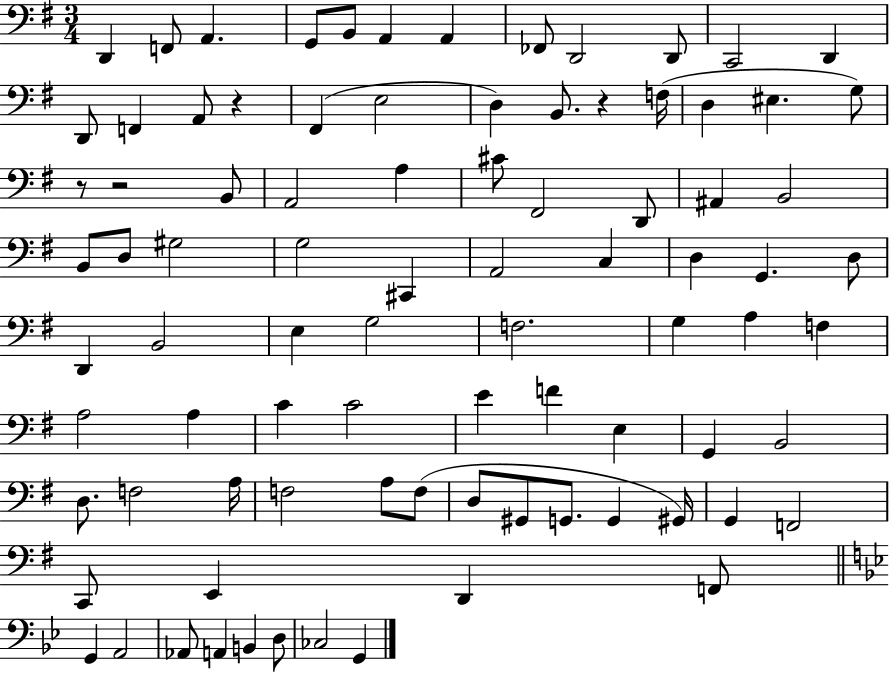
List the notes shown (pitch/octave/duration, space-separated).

D2/q F2/e A2/q. G2/e B2/e A2/q A2/q Fb2/e D2/h D2/e C2/h D2/q D2/e F2/q A2/e R/q F#2/q E3/h D3/q B2/e. R/q F3/s D3/q E#3/q. G3/e R/e R/h B2/e A2/h A3/q C#4/e F#2/h D2/e A#2/q B2/h B2/e D3/e G#3/h G3/h C#2/q A2/h C3/q D3/q G2/q. D3/e D2/q B2/h E3/q G3/h F3/h. G3/q A3/q F3/q A3/h A3/q C4/q C4/h E4/q F4/q E3/q G2/q B2/h D3/e. F3/h A3/s F3/h A3/e F3/e D3/e G#2/e G2/e. G2/q G#2/s G2/q F2/h C2/e E2/q D2/q F2/e G2/q A2/h Ab2/e A2/q B2/q D3/e Cb3/h G2/q